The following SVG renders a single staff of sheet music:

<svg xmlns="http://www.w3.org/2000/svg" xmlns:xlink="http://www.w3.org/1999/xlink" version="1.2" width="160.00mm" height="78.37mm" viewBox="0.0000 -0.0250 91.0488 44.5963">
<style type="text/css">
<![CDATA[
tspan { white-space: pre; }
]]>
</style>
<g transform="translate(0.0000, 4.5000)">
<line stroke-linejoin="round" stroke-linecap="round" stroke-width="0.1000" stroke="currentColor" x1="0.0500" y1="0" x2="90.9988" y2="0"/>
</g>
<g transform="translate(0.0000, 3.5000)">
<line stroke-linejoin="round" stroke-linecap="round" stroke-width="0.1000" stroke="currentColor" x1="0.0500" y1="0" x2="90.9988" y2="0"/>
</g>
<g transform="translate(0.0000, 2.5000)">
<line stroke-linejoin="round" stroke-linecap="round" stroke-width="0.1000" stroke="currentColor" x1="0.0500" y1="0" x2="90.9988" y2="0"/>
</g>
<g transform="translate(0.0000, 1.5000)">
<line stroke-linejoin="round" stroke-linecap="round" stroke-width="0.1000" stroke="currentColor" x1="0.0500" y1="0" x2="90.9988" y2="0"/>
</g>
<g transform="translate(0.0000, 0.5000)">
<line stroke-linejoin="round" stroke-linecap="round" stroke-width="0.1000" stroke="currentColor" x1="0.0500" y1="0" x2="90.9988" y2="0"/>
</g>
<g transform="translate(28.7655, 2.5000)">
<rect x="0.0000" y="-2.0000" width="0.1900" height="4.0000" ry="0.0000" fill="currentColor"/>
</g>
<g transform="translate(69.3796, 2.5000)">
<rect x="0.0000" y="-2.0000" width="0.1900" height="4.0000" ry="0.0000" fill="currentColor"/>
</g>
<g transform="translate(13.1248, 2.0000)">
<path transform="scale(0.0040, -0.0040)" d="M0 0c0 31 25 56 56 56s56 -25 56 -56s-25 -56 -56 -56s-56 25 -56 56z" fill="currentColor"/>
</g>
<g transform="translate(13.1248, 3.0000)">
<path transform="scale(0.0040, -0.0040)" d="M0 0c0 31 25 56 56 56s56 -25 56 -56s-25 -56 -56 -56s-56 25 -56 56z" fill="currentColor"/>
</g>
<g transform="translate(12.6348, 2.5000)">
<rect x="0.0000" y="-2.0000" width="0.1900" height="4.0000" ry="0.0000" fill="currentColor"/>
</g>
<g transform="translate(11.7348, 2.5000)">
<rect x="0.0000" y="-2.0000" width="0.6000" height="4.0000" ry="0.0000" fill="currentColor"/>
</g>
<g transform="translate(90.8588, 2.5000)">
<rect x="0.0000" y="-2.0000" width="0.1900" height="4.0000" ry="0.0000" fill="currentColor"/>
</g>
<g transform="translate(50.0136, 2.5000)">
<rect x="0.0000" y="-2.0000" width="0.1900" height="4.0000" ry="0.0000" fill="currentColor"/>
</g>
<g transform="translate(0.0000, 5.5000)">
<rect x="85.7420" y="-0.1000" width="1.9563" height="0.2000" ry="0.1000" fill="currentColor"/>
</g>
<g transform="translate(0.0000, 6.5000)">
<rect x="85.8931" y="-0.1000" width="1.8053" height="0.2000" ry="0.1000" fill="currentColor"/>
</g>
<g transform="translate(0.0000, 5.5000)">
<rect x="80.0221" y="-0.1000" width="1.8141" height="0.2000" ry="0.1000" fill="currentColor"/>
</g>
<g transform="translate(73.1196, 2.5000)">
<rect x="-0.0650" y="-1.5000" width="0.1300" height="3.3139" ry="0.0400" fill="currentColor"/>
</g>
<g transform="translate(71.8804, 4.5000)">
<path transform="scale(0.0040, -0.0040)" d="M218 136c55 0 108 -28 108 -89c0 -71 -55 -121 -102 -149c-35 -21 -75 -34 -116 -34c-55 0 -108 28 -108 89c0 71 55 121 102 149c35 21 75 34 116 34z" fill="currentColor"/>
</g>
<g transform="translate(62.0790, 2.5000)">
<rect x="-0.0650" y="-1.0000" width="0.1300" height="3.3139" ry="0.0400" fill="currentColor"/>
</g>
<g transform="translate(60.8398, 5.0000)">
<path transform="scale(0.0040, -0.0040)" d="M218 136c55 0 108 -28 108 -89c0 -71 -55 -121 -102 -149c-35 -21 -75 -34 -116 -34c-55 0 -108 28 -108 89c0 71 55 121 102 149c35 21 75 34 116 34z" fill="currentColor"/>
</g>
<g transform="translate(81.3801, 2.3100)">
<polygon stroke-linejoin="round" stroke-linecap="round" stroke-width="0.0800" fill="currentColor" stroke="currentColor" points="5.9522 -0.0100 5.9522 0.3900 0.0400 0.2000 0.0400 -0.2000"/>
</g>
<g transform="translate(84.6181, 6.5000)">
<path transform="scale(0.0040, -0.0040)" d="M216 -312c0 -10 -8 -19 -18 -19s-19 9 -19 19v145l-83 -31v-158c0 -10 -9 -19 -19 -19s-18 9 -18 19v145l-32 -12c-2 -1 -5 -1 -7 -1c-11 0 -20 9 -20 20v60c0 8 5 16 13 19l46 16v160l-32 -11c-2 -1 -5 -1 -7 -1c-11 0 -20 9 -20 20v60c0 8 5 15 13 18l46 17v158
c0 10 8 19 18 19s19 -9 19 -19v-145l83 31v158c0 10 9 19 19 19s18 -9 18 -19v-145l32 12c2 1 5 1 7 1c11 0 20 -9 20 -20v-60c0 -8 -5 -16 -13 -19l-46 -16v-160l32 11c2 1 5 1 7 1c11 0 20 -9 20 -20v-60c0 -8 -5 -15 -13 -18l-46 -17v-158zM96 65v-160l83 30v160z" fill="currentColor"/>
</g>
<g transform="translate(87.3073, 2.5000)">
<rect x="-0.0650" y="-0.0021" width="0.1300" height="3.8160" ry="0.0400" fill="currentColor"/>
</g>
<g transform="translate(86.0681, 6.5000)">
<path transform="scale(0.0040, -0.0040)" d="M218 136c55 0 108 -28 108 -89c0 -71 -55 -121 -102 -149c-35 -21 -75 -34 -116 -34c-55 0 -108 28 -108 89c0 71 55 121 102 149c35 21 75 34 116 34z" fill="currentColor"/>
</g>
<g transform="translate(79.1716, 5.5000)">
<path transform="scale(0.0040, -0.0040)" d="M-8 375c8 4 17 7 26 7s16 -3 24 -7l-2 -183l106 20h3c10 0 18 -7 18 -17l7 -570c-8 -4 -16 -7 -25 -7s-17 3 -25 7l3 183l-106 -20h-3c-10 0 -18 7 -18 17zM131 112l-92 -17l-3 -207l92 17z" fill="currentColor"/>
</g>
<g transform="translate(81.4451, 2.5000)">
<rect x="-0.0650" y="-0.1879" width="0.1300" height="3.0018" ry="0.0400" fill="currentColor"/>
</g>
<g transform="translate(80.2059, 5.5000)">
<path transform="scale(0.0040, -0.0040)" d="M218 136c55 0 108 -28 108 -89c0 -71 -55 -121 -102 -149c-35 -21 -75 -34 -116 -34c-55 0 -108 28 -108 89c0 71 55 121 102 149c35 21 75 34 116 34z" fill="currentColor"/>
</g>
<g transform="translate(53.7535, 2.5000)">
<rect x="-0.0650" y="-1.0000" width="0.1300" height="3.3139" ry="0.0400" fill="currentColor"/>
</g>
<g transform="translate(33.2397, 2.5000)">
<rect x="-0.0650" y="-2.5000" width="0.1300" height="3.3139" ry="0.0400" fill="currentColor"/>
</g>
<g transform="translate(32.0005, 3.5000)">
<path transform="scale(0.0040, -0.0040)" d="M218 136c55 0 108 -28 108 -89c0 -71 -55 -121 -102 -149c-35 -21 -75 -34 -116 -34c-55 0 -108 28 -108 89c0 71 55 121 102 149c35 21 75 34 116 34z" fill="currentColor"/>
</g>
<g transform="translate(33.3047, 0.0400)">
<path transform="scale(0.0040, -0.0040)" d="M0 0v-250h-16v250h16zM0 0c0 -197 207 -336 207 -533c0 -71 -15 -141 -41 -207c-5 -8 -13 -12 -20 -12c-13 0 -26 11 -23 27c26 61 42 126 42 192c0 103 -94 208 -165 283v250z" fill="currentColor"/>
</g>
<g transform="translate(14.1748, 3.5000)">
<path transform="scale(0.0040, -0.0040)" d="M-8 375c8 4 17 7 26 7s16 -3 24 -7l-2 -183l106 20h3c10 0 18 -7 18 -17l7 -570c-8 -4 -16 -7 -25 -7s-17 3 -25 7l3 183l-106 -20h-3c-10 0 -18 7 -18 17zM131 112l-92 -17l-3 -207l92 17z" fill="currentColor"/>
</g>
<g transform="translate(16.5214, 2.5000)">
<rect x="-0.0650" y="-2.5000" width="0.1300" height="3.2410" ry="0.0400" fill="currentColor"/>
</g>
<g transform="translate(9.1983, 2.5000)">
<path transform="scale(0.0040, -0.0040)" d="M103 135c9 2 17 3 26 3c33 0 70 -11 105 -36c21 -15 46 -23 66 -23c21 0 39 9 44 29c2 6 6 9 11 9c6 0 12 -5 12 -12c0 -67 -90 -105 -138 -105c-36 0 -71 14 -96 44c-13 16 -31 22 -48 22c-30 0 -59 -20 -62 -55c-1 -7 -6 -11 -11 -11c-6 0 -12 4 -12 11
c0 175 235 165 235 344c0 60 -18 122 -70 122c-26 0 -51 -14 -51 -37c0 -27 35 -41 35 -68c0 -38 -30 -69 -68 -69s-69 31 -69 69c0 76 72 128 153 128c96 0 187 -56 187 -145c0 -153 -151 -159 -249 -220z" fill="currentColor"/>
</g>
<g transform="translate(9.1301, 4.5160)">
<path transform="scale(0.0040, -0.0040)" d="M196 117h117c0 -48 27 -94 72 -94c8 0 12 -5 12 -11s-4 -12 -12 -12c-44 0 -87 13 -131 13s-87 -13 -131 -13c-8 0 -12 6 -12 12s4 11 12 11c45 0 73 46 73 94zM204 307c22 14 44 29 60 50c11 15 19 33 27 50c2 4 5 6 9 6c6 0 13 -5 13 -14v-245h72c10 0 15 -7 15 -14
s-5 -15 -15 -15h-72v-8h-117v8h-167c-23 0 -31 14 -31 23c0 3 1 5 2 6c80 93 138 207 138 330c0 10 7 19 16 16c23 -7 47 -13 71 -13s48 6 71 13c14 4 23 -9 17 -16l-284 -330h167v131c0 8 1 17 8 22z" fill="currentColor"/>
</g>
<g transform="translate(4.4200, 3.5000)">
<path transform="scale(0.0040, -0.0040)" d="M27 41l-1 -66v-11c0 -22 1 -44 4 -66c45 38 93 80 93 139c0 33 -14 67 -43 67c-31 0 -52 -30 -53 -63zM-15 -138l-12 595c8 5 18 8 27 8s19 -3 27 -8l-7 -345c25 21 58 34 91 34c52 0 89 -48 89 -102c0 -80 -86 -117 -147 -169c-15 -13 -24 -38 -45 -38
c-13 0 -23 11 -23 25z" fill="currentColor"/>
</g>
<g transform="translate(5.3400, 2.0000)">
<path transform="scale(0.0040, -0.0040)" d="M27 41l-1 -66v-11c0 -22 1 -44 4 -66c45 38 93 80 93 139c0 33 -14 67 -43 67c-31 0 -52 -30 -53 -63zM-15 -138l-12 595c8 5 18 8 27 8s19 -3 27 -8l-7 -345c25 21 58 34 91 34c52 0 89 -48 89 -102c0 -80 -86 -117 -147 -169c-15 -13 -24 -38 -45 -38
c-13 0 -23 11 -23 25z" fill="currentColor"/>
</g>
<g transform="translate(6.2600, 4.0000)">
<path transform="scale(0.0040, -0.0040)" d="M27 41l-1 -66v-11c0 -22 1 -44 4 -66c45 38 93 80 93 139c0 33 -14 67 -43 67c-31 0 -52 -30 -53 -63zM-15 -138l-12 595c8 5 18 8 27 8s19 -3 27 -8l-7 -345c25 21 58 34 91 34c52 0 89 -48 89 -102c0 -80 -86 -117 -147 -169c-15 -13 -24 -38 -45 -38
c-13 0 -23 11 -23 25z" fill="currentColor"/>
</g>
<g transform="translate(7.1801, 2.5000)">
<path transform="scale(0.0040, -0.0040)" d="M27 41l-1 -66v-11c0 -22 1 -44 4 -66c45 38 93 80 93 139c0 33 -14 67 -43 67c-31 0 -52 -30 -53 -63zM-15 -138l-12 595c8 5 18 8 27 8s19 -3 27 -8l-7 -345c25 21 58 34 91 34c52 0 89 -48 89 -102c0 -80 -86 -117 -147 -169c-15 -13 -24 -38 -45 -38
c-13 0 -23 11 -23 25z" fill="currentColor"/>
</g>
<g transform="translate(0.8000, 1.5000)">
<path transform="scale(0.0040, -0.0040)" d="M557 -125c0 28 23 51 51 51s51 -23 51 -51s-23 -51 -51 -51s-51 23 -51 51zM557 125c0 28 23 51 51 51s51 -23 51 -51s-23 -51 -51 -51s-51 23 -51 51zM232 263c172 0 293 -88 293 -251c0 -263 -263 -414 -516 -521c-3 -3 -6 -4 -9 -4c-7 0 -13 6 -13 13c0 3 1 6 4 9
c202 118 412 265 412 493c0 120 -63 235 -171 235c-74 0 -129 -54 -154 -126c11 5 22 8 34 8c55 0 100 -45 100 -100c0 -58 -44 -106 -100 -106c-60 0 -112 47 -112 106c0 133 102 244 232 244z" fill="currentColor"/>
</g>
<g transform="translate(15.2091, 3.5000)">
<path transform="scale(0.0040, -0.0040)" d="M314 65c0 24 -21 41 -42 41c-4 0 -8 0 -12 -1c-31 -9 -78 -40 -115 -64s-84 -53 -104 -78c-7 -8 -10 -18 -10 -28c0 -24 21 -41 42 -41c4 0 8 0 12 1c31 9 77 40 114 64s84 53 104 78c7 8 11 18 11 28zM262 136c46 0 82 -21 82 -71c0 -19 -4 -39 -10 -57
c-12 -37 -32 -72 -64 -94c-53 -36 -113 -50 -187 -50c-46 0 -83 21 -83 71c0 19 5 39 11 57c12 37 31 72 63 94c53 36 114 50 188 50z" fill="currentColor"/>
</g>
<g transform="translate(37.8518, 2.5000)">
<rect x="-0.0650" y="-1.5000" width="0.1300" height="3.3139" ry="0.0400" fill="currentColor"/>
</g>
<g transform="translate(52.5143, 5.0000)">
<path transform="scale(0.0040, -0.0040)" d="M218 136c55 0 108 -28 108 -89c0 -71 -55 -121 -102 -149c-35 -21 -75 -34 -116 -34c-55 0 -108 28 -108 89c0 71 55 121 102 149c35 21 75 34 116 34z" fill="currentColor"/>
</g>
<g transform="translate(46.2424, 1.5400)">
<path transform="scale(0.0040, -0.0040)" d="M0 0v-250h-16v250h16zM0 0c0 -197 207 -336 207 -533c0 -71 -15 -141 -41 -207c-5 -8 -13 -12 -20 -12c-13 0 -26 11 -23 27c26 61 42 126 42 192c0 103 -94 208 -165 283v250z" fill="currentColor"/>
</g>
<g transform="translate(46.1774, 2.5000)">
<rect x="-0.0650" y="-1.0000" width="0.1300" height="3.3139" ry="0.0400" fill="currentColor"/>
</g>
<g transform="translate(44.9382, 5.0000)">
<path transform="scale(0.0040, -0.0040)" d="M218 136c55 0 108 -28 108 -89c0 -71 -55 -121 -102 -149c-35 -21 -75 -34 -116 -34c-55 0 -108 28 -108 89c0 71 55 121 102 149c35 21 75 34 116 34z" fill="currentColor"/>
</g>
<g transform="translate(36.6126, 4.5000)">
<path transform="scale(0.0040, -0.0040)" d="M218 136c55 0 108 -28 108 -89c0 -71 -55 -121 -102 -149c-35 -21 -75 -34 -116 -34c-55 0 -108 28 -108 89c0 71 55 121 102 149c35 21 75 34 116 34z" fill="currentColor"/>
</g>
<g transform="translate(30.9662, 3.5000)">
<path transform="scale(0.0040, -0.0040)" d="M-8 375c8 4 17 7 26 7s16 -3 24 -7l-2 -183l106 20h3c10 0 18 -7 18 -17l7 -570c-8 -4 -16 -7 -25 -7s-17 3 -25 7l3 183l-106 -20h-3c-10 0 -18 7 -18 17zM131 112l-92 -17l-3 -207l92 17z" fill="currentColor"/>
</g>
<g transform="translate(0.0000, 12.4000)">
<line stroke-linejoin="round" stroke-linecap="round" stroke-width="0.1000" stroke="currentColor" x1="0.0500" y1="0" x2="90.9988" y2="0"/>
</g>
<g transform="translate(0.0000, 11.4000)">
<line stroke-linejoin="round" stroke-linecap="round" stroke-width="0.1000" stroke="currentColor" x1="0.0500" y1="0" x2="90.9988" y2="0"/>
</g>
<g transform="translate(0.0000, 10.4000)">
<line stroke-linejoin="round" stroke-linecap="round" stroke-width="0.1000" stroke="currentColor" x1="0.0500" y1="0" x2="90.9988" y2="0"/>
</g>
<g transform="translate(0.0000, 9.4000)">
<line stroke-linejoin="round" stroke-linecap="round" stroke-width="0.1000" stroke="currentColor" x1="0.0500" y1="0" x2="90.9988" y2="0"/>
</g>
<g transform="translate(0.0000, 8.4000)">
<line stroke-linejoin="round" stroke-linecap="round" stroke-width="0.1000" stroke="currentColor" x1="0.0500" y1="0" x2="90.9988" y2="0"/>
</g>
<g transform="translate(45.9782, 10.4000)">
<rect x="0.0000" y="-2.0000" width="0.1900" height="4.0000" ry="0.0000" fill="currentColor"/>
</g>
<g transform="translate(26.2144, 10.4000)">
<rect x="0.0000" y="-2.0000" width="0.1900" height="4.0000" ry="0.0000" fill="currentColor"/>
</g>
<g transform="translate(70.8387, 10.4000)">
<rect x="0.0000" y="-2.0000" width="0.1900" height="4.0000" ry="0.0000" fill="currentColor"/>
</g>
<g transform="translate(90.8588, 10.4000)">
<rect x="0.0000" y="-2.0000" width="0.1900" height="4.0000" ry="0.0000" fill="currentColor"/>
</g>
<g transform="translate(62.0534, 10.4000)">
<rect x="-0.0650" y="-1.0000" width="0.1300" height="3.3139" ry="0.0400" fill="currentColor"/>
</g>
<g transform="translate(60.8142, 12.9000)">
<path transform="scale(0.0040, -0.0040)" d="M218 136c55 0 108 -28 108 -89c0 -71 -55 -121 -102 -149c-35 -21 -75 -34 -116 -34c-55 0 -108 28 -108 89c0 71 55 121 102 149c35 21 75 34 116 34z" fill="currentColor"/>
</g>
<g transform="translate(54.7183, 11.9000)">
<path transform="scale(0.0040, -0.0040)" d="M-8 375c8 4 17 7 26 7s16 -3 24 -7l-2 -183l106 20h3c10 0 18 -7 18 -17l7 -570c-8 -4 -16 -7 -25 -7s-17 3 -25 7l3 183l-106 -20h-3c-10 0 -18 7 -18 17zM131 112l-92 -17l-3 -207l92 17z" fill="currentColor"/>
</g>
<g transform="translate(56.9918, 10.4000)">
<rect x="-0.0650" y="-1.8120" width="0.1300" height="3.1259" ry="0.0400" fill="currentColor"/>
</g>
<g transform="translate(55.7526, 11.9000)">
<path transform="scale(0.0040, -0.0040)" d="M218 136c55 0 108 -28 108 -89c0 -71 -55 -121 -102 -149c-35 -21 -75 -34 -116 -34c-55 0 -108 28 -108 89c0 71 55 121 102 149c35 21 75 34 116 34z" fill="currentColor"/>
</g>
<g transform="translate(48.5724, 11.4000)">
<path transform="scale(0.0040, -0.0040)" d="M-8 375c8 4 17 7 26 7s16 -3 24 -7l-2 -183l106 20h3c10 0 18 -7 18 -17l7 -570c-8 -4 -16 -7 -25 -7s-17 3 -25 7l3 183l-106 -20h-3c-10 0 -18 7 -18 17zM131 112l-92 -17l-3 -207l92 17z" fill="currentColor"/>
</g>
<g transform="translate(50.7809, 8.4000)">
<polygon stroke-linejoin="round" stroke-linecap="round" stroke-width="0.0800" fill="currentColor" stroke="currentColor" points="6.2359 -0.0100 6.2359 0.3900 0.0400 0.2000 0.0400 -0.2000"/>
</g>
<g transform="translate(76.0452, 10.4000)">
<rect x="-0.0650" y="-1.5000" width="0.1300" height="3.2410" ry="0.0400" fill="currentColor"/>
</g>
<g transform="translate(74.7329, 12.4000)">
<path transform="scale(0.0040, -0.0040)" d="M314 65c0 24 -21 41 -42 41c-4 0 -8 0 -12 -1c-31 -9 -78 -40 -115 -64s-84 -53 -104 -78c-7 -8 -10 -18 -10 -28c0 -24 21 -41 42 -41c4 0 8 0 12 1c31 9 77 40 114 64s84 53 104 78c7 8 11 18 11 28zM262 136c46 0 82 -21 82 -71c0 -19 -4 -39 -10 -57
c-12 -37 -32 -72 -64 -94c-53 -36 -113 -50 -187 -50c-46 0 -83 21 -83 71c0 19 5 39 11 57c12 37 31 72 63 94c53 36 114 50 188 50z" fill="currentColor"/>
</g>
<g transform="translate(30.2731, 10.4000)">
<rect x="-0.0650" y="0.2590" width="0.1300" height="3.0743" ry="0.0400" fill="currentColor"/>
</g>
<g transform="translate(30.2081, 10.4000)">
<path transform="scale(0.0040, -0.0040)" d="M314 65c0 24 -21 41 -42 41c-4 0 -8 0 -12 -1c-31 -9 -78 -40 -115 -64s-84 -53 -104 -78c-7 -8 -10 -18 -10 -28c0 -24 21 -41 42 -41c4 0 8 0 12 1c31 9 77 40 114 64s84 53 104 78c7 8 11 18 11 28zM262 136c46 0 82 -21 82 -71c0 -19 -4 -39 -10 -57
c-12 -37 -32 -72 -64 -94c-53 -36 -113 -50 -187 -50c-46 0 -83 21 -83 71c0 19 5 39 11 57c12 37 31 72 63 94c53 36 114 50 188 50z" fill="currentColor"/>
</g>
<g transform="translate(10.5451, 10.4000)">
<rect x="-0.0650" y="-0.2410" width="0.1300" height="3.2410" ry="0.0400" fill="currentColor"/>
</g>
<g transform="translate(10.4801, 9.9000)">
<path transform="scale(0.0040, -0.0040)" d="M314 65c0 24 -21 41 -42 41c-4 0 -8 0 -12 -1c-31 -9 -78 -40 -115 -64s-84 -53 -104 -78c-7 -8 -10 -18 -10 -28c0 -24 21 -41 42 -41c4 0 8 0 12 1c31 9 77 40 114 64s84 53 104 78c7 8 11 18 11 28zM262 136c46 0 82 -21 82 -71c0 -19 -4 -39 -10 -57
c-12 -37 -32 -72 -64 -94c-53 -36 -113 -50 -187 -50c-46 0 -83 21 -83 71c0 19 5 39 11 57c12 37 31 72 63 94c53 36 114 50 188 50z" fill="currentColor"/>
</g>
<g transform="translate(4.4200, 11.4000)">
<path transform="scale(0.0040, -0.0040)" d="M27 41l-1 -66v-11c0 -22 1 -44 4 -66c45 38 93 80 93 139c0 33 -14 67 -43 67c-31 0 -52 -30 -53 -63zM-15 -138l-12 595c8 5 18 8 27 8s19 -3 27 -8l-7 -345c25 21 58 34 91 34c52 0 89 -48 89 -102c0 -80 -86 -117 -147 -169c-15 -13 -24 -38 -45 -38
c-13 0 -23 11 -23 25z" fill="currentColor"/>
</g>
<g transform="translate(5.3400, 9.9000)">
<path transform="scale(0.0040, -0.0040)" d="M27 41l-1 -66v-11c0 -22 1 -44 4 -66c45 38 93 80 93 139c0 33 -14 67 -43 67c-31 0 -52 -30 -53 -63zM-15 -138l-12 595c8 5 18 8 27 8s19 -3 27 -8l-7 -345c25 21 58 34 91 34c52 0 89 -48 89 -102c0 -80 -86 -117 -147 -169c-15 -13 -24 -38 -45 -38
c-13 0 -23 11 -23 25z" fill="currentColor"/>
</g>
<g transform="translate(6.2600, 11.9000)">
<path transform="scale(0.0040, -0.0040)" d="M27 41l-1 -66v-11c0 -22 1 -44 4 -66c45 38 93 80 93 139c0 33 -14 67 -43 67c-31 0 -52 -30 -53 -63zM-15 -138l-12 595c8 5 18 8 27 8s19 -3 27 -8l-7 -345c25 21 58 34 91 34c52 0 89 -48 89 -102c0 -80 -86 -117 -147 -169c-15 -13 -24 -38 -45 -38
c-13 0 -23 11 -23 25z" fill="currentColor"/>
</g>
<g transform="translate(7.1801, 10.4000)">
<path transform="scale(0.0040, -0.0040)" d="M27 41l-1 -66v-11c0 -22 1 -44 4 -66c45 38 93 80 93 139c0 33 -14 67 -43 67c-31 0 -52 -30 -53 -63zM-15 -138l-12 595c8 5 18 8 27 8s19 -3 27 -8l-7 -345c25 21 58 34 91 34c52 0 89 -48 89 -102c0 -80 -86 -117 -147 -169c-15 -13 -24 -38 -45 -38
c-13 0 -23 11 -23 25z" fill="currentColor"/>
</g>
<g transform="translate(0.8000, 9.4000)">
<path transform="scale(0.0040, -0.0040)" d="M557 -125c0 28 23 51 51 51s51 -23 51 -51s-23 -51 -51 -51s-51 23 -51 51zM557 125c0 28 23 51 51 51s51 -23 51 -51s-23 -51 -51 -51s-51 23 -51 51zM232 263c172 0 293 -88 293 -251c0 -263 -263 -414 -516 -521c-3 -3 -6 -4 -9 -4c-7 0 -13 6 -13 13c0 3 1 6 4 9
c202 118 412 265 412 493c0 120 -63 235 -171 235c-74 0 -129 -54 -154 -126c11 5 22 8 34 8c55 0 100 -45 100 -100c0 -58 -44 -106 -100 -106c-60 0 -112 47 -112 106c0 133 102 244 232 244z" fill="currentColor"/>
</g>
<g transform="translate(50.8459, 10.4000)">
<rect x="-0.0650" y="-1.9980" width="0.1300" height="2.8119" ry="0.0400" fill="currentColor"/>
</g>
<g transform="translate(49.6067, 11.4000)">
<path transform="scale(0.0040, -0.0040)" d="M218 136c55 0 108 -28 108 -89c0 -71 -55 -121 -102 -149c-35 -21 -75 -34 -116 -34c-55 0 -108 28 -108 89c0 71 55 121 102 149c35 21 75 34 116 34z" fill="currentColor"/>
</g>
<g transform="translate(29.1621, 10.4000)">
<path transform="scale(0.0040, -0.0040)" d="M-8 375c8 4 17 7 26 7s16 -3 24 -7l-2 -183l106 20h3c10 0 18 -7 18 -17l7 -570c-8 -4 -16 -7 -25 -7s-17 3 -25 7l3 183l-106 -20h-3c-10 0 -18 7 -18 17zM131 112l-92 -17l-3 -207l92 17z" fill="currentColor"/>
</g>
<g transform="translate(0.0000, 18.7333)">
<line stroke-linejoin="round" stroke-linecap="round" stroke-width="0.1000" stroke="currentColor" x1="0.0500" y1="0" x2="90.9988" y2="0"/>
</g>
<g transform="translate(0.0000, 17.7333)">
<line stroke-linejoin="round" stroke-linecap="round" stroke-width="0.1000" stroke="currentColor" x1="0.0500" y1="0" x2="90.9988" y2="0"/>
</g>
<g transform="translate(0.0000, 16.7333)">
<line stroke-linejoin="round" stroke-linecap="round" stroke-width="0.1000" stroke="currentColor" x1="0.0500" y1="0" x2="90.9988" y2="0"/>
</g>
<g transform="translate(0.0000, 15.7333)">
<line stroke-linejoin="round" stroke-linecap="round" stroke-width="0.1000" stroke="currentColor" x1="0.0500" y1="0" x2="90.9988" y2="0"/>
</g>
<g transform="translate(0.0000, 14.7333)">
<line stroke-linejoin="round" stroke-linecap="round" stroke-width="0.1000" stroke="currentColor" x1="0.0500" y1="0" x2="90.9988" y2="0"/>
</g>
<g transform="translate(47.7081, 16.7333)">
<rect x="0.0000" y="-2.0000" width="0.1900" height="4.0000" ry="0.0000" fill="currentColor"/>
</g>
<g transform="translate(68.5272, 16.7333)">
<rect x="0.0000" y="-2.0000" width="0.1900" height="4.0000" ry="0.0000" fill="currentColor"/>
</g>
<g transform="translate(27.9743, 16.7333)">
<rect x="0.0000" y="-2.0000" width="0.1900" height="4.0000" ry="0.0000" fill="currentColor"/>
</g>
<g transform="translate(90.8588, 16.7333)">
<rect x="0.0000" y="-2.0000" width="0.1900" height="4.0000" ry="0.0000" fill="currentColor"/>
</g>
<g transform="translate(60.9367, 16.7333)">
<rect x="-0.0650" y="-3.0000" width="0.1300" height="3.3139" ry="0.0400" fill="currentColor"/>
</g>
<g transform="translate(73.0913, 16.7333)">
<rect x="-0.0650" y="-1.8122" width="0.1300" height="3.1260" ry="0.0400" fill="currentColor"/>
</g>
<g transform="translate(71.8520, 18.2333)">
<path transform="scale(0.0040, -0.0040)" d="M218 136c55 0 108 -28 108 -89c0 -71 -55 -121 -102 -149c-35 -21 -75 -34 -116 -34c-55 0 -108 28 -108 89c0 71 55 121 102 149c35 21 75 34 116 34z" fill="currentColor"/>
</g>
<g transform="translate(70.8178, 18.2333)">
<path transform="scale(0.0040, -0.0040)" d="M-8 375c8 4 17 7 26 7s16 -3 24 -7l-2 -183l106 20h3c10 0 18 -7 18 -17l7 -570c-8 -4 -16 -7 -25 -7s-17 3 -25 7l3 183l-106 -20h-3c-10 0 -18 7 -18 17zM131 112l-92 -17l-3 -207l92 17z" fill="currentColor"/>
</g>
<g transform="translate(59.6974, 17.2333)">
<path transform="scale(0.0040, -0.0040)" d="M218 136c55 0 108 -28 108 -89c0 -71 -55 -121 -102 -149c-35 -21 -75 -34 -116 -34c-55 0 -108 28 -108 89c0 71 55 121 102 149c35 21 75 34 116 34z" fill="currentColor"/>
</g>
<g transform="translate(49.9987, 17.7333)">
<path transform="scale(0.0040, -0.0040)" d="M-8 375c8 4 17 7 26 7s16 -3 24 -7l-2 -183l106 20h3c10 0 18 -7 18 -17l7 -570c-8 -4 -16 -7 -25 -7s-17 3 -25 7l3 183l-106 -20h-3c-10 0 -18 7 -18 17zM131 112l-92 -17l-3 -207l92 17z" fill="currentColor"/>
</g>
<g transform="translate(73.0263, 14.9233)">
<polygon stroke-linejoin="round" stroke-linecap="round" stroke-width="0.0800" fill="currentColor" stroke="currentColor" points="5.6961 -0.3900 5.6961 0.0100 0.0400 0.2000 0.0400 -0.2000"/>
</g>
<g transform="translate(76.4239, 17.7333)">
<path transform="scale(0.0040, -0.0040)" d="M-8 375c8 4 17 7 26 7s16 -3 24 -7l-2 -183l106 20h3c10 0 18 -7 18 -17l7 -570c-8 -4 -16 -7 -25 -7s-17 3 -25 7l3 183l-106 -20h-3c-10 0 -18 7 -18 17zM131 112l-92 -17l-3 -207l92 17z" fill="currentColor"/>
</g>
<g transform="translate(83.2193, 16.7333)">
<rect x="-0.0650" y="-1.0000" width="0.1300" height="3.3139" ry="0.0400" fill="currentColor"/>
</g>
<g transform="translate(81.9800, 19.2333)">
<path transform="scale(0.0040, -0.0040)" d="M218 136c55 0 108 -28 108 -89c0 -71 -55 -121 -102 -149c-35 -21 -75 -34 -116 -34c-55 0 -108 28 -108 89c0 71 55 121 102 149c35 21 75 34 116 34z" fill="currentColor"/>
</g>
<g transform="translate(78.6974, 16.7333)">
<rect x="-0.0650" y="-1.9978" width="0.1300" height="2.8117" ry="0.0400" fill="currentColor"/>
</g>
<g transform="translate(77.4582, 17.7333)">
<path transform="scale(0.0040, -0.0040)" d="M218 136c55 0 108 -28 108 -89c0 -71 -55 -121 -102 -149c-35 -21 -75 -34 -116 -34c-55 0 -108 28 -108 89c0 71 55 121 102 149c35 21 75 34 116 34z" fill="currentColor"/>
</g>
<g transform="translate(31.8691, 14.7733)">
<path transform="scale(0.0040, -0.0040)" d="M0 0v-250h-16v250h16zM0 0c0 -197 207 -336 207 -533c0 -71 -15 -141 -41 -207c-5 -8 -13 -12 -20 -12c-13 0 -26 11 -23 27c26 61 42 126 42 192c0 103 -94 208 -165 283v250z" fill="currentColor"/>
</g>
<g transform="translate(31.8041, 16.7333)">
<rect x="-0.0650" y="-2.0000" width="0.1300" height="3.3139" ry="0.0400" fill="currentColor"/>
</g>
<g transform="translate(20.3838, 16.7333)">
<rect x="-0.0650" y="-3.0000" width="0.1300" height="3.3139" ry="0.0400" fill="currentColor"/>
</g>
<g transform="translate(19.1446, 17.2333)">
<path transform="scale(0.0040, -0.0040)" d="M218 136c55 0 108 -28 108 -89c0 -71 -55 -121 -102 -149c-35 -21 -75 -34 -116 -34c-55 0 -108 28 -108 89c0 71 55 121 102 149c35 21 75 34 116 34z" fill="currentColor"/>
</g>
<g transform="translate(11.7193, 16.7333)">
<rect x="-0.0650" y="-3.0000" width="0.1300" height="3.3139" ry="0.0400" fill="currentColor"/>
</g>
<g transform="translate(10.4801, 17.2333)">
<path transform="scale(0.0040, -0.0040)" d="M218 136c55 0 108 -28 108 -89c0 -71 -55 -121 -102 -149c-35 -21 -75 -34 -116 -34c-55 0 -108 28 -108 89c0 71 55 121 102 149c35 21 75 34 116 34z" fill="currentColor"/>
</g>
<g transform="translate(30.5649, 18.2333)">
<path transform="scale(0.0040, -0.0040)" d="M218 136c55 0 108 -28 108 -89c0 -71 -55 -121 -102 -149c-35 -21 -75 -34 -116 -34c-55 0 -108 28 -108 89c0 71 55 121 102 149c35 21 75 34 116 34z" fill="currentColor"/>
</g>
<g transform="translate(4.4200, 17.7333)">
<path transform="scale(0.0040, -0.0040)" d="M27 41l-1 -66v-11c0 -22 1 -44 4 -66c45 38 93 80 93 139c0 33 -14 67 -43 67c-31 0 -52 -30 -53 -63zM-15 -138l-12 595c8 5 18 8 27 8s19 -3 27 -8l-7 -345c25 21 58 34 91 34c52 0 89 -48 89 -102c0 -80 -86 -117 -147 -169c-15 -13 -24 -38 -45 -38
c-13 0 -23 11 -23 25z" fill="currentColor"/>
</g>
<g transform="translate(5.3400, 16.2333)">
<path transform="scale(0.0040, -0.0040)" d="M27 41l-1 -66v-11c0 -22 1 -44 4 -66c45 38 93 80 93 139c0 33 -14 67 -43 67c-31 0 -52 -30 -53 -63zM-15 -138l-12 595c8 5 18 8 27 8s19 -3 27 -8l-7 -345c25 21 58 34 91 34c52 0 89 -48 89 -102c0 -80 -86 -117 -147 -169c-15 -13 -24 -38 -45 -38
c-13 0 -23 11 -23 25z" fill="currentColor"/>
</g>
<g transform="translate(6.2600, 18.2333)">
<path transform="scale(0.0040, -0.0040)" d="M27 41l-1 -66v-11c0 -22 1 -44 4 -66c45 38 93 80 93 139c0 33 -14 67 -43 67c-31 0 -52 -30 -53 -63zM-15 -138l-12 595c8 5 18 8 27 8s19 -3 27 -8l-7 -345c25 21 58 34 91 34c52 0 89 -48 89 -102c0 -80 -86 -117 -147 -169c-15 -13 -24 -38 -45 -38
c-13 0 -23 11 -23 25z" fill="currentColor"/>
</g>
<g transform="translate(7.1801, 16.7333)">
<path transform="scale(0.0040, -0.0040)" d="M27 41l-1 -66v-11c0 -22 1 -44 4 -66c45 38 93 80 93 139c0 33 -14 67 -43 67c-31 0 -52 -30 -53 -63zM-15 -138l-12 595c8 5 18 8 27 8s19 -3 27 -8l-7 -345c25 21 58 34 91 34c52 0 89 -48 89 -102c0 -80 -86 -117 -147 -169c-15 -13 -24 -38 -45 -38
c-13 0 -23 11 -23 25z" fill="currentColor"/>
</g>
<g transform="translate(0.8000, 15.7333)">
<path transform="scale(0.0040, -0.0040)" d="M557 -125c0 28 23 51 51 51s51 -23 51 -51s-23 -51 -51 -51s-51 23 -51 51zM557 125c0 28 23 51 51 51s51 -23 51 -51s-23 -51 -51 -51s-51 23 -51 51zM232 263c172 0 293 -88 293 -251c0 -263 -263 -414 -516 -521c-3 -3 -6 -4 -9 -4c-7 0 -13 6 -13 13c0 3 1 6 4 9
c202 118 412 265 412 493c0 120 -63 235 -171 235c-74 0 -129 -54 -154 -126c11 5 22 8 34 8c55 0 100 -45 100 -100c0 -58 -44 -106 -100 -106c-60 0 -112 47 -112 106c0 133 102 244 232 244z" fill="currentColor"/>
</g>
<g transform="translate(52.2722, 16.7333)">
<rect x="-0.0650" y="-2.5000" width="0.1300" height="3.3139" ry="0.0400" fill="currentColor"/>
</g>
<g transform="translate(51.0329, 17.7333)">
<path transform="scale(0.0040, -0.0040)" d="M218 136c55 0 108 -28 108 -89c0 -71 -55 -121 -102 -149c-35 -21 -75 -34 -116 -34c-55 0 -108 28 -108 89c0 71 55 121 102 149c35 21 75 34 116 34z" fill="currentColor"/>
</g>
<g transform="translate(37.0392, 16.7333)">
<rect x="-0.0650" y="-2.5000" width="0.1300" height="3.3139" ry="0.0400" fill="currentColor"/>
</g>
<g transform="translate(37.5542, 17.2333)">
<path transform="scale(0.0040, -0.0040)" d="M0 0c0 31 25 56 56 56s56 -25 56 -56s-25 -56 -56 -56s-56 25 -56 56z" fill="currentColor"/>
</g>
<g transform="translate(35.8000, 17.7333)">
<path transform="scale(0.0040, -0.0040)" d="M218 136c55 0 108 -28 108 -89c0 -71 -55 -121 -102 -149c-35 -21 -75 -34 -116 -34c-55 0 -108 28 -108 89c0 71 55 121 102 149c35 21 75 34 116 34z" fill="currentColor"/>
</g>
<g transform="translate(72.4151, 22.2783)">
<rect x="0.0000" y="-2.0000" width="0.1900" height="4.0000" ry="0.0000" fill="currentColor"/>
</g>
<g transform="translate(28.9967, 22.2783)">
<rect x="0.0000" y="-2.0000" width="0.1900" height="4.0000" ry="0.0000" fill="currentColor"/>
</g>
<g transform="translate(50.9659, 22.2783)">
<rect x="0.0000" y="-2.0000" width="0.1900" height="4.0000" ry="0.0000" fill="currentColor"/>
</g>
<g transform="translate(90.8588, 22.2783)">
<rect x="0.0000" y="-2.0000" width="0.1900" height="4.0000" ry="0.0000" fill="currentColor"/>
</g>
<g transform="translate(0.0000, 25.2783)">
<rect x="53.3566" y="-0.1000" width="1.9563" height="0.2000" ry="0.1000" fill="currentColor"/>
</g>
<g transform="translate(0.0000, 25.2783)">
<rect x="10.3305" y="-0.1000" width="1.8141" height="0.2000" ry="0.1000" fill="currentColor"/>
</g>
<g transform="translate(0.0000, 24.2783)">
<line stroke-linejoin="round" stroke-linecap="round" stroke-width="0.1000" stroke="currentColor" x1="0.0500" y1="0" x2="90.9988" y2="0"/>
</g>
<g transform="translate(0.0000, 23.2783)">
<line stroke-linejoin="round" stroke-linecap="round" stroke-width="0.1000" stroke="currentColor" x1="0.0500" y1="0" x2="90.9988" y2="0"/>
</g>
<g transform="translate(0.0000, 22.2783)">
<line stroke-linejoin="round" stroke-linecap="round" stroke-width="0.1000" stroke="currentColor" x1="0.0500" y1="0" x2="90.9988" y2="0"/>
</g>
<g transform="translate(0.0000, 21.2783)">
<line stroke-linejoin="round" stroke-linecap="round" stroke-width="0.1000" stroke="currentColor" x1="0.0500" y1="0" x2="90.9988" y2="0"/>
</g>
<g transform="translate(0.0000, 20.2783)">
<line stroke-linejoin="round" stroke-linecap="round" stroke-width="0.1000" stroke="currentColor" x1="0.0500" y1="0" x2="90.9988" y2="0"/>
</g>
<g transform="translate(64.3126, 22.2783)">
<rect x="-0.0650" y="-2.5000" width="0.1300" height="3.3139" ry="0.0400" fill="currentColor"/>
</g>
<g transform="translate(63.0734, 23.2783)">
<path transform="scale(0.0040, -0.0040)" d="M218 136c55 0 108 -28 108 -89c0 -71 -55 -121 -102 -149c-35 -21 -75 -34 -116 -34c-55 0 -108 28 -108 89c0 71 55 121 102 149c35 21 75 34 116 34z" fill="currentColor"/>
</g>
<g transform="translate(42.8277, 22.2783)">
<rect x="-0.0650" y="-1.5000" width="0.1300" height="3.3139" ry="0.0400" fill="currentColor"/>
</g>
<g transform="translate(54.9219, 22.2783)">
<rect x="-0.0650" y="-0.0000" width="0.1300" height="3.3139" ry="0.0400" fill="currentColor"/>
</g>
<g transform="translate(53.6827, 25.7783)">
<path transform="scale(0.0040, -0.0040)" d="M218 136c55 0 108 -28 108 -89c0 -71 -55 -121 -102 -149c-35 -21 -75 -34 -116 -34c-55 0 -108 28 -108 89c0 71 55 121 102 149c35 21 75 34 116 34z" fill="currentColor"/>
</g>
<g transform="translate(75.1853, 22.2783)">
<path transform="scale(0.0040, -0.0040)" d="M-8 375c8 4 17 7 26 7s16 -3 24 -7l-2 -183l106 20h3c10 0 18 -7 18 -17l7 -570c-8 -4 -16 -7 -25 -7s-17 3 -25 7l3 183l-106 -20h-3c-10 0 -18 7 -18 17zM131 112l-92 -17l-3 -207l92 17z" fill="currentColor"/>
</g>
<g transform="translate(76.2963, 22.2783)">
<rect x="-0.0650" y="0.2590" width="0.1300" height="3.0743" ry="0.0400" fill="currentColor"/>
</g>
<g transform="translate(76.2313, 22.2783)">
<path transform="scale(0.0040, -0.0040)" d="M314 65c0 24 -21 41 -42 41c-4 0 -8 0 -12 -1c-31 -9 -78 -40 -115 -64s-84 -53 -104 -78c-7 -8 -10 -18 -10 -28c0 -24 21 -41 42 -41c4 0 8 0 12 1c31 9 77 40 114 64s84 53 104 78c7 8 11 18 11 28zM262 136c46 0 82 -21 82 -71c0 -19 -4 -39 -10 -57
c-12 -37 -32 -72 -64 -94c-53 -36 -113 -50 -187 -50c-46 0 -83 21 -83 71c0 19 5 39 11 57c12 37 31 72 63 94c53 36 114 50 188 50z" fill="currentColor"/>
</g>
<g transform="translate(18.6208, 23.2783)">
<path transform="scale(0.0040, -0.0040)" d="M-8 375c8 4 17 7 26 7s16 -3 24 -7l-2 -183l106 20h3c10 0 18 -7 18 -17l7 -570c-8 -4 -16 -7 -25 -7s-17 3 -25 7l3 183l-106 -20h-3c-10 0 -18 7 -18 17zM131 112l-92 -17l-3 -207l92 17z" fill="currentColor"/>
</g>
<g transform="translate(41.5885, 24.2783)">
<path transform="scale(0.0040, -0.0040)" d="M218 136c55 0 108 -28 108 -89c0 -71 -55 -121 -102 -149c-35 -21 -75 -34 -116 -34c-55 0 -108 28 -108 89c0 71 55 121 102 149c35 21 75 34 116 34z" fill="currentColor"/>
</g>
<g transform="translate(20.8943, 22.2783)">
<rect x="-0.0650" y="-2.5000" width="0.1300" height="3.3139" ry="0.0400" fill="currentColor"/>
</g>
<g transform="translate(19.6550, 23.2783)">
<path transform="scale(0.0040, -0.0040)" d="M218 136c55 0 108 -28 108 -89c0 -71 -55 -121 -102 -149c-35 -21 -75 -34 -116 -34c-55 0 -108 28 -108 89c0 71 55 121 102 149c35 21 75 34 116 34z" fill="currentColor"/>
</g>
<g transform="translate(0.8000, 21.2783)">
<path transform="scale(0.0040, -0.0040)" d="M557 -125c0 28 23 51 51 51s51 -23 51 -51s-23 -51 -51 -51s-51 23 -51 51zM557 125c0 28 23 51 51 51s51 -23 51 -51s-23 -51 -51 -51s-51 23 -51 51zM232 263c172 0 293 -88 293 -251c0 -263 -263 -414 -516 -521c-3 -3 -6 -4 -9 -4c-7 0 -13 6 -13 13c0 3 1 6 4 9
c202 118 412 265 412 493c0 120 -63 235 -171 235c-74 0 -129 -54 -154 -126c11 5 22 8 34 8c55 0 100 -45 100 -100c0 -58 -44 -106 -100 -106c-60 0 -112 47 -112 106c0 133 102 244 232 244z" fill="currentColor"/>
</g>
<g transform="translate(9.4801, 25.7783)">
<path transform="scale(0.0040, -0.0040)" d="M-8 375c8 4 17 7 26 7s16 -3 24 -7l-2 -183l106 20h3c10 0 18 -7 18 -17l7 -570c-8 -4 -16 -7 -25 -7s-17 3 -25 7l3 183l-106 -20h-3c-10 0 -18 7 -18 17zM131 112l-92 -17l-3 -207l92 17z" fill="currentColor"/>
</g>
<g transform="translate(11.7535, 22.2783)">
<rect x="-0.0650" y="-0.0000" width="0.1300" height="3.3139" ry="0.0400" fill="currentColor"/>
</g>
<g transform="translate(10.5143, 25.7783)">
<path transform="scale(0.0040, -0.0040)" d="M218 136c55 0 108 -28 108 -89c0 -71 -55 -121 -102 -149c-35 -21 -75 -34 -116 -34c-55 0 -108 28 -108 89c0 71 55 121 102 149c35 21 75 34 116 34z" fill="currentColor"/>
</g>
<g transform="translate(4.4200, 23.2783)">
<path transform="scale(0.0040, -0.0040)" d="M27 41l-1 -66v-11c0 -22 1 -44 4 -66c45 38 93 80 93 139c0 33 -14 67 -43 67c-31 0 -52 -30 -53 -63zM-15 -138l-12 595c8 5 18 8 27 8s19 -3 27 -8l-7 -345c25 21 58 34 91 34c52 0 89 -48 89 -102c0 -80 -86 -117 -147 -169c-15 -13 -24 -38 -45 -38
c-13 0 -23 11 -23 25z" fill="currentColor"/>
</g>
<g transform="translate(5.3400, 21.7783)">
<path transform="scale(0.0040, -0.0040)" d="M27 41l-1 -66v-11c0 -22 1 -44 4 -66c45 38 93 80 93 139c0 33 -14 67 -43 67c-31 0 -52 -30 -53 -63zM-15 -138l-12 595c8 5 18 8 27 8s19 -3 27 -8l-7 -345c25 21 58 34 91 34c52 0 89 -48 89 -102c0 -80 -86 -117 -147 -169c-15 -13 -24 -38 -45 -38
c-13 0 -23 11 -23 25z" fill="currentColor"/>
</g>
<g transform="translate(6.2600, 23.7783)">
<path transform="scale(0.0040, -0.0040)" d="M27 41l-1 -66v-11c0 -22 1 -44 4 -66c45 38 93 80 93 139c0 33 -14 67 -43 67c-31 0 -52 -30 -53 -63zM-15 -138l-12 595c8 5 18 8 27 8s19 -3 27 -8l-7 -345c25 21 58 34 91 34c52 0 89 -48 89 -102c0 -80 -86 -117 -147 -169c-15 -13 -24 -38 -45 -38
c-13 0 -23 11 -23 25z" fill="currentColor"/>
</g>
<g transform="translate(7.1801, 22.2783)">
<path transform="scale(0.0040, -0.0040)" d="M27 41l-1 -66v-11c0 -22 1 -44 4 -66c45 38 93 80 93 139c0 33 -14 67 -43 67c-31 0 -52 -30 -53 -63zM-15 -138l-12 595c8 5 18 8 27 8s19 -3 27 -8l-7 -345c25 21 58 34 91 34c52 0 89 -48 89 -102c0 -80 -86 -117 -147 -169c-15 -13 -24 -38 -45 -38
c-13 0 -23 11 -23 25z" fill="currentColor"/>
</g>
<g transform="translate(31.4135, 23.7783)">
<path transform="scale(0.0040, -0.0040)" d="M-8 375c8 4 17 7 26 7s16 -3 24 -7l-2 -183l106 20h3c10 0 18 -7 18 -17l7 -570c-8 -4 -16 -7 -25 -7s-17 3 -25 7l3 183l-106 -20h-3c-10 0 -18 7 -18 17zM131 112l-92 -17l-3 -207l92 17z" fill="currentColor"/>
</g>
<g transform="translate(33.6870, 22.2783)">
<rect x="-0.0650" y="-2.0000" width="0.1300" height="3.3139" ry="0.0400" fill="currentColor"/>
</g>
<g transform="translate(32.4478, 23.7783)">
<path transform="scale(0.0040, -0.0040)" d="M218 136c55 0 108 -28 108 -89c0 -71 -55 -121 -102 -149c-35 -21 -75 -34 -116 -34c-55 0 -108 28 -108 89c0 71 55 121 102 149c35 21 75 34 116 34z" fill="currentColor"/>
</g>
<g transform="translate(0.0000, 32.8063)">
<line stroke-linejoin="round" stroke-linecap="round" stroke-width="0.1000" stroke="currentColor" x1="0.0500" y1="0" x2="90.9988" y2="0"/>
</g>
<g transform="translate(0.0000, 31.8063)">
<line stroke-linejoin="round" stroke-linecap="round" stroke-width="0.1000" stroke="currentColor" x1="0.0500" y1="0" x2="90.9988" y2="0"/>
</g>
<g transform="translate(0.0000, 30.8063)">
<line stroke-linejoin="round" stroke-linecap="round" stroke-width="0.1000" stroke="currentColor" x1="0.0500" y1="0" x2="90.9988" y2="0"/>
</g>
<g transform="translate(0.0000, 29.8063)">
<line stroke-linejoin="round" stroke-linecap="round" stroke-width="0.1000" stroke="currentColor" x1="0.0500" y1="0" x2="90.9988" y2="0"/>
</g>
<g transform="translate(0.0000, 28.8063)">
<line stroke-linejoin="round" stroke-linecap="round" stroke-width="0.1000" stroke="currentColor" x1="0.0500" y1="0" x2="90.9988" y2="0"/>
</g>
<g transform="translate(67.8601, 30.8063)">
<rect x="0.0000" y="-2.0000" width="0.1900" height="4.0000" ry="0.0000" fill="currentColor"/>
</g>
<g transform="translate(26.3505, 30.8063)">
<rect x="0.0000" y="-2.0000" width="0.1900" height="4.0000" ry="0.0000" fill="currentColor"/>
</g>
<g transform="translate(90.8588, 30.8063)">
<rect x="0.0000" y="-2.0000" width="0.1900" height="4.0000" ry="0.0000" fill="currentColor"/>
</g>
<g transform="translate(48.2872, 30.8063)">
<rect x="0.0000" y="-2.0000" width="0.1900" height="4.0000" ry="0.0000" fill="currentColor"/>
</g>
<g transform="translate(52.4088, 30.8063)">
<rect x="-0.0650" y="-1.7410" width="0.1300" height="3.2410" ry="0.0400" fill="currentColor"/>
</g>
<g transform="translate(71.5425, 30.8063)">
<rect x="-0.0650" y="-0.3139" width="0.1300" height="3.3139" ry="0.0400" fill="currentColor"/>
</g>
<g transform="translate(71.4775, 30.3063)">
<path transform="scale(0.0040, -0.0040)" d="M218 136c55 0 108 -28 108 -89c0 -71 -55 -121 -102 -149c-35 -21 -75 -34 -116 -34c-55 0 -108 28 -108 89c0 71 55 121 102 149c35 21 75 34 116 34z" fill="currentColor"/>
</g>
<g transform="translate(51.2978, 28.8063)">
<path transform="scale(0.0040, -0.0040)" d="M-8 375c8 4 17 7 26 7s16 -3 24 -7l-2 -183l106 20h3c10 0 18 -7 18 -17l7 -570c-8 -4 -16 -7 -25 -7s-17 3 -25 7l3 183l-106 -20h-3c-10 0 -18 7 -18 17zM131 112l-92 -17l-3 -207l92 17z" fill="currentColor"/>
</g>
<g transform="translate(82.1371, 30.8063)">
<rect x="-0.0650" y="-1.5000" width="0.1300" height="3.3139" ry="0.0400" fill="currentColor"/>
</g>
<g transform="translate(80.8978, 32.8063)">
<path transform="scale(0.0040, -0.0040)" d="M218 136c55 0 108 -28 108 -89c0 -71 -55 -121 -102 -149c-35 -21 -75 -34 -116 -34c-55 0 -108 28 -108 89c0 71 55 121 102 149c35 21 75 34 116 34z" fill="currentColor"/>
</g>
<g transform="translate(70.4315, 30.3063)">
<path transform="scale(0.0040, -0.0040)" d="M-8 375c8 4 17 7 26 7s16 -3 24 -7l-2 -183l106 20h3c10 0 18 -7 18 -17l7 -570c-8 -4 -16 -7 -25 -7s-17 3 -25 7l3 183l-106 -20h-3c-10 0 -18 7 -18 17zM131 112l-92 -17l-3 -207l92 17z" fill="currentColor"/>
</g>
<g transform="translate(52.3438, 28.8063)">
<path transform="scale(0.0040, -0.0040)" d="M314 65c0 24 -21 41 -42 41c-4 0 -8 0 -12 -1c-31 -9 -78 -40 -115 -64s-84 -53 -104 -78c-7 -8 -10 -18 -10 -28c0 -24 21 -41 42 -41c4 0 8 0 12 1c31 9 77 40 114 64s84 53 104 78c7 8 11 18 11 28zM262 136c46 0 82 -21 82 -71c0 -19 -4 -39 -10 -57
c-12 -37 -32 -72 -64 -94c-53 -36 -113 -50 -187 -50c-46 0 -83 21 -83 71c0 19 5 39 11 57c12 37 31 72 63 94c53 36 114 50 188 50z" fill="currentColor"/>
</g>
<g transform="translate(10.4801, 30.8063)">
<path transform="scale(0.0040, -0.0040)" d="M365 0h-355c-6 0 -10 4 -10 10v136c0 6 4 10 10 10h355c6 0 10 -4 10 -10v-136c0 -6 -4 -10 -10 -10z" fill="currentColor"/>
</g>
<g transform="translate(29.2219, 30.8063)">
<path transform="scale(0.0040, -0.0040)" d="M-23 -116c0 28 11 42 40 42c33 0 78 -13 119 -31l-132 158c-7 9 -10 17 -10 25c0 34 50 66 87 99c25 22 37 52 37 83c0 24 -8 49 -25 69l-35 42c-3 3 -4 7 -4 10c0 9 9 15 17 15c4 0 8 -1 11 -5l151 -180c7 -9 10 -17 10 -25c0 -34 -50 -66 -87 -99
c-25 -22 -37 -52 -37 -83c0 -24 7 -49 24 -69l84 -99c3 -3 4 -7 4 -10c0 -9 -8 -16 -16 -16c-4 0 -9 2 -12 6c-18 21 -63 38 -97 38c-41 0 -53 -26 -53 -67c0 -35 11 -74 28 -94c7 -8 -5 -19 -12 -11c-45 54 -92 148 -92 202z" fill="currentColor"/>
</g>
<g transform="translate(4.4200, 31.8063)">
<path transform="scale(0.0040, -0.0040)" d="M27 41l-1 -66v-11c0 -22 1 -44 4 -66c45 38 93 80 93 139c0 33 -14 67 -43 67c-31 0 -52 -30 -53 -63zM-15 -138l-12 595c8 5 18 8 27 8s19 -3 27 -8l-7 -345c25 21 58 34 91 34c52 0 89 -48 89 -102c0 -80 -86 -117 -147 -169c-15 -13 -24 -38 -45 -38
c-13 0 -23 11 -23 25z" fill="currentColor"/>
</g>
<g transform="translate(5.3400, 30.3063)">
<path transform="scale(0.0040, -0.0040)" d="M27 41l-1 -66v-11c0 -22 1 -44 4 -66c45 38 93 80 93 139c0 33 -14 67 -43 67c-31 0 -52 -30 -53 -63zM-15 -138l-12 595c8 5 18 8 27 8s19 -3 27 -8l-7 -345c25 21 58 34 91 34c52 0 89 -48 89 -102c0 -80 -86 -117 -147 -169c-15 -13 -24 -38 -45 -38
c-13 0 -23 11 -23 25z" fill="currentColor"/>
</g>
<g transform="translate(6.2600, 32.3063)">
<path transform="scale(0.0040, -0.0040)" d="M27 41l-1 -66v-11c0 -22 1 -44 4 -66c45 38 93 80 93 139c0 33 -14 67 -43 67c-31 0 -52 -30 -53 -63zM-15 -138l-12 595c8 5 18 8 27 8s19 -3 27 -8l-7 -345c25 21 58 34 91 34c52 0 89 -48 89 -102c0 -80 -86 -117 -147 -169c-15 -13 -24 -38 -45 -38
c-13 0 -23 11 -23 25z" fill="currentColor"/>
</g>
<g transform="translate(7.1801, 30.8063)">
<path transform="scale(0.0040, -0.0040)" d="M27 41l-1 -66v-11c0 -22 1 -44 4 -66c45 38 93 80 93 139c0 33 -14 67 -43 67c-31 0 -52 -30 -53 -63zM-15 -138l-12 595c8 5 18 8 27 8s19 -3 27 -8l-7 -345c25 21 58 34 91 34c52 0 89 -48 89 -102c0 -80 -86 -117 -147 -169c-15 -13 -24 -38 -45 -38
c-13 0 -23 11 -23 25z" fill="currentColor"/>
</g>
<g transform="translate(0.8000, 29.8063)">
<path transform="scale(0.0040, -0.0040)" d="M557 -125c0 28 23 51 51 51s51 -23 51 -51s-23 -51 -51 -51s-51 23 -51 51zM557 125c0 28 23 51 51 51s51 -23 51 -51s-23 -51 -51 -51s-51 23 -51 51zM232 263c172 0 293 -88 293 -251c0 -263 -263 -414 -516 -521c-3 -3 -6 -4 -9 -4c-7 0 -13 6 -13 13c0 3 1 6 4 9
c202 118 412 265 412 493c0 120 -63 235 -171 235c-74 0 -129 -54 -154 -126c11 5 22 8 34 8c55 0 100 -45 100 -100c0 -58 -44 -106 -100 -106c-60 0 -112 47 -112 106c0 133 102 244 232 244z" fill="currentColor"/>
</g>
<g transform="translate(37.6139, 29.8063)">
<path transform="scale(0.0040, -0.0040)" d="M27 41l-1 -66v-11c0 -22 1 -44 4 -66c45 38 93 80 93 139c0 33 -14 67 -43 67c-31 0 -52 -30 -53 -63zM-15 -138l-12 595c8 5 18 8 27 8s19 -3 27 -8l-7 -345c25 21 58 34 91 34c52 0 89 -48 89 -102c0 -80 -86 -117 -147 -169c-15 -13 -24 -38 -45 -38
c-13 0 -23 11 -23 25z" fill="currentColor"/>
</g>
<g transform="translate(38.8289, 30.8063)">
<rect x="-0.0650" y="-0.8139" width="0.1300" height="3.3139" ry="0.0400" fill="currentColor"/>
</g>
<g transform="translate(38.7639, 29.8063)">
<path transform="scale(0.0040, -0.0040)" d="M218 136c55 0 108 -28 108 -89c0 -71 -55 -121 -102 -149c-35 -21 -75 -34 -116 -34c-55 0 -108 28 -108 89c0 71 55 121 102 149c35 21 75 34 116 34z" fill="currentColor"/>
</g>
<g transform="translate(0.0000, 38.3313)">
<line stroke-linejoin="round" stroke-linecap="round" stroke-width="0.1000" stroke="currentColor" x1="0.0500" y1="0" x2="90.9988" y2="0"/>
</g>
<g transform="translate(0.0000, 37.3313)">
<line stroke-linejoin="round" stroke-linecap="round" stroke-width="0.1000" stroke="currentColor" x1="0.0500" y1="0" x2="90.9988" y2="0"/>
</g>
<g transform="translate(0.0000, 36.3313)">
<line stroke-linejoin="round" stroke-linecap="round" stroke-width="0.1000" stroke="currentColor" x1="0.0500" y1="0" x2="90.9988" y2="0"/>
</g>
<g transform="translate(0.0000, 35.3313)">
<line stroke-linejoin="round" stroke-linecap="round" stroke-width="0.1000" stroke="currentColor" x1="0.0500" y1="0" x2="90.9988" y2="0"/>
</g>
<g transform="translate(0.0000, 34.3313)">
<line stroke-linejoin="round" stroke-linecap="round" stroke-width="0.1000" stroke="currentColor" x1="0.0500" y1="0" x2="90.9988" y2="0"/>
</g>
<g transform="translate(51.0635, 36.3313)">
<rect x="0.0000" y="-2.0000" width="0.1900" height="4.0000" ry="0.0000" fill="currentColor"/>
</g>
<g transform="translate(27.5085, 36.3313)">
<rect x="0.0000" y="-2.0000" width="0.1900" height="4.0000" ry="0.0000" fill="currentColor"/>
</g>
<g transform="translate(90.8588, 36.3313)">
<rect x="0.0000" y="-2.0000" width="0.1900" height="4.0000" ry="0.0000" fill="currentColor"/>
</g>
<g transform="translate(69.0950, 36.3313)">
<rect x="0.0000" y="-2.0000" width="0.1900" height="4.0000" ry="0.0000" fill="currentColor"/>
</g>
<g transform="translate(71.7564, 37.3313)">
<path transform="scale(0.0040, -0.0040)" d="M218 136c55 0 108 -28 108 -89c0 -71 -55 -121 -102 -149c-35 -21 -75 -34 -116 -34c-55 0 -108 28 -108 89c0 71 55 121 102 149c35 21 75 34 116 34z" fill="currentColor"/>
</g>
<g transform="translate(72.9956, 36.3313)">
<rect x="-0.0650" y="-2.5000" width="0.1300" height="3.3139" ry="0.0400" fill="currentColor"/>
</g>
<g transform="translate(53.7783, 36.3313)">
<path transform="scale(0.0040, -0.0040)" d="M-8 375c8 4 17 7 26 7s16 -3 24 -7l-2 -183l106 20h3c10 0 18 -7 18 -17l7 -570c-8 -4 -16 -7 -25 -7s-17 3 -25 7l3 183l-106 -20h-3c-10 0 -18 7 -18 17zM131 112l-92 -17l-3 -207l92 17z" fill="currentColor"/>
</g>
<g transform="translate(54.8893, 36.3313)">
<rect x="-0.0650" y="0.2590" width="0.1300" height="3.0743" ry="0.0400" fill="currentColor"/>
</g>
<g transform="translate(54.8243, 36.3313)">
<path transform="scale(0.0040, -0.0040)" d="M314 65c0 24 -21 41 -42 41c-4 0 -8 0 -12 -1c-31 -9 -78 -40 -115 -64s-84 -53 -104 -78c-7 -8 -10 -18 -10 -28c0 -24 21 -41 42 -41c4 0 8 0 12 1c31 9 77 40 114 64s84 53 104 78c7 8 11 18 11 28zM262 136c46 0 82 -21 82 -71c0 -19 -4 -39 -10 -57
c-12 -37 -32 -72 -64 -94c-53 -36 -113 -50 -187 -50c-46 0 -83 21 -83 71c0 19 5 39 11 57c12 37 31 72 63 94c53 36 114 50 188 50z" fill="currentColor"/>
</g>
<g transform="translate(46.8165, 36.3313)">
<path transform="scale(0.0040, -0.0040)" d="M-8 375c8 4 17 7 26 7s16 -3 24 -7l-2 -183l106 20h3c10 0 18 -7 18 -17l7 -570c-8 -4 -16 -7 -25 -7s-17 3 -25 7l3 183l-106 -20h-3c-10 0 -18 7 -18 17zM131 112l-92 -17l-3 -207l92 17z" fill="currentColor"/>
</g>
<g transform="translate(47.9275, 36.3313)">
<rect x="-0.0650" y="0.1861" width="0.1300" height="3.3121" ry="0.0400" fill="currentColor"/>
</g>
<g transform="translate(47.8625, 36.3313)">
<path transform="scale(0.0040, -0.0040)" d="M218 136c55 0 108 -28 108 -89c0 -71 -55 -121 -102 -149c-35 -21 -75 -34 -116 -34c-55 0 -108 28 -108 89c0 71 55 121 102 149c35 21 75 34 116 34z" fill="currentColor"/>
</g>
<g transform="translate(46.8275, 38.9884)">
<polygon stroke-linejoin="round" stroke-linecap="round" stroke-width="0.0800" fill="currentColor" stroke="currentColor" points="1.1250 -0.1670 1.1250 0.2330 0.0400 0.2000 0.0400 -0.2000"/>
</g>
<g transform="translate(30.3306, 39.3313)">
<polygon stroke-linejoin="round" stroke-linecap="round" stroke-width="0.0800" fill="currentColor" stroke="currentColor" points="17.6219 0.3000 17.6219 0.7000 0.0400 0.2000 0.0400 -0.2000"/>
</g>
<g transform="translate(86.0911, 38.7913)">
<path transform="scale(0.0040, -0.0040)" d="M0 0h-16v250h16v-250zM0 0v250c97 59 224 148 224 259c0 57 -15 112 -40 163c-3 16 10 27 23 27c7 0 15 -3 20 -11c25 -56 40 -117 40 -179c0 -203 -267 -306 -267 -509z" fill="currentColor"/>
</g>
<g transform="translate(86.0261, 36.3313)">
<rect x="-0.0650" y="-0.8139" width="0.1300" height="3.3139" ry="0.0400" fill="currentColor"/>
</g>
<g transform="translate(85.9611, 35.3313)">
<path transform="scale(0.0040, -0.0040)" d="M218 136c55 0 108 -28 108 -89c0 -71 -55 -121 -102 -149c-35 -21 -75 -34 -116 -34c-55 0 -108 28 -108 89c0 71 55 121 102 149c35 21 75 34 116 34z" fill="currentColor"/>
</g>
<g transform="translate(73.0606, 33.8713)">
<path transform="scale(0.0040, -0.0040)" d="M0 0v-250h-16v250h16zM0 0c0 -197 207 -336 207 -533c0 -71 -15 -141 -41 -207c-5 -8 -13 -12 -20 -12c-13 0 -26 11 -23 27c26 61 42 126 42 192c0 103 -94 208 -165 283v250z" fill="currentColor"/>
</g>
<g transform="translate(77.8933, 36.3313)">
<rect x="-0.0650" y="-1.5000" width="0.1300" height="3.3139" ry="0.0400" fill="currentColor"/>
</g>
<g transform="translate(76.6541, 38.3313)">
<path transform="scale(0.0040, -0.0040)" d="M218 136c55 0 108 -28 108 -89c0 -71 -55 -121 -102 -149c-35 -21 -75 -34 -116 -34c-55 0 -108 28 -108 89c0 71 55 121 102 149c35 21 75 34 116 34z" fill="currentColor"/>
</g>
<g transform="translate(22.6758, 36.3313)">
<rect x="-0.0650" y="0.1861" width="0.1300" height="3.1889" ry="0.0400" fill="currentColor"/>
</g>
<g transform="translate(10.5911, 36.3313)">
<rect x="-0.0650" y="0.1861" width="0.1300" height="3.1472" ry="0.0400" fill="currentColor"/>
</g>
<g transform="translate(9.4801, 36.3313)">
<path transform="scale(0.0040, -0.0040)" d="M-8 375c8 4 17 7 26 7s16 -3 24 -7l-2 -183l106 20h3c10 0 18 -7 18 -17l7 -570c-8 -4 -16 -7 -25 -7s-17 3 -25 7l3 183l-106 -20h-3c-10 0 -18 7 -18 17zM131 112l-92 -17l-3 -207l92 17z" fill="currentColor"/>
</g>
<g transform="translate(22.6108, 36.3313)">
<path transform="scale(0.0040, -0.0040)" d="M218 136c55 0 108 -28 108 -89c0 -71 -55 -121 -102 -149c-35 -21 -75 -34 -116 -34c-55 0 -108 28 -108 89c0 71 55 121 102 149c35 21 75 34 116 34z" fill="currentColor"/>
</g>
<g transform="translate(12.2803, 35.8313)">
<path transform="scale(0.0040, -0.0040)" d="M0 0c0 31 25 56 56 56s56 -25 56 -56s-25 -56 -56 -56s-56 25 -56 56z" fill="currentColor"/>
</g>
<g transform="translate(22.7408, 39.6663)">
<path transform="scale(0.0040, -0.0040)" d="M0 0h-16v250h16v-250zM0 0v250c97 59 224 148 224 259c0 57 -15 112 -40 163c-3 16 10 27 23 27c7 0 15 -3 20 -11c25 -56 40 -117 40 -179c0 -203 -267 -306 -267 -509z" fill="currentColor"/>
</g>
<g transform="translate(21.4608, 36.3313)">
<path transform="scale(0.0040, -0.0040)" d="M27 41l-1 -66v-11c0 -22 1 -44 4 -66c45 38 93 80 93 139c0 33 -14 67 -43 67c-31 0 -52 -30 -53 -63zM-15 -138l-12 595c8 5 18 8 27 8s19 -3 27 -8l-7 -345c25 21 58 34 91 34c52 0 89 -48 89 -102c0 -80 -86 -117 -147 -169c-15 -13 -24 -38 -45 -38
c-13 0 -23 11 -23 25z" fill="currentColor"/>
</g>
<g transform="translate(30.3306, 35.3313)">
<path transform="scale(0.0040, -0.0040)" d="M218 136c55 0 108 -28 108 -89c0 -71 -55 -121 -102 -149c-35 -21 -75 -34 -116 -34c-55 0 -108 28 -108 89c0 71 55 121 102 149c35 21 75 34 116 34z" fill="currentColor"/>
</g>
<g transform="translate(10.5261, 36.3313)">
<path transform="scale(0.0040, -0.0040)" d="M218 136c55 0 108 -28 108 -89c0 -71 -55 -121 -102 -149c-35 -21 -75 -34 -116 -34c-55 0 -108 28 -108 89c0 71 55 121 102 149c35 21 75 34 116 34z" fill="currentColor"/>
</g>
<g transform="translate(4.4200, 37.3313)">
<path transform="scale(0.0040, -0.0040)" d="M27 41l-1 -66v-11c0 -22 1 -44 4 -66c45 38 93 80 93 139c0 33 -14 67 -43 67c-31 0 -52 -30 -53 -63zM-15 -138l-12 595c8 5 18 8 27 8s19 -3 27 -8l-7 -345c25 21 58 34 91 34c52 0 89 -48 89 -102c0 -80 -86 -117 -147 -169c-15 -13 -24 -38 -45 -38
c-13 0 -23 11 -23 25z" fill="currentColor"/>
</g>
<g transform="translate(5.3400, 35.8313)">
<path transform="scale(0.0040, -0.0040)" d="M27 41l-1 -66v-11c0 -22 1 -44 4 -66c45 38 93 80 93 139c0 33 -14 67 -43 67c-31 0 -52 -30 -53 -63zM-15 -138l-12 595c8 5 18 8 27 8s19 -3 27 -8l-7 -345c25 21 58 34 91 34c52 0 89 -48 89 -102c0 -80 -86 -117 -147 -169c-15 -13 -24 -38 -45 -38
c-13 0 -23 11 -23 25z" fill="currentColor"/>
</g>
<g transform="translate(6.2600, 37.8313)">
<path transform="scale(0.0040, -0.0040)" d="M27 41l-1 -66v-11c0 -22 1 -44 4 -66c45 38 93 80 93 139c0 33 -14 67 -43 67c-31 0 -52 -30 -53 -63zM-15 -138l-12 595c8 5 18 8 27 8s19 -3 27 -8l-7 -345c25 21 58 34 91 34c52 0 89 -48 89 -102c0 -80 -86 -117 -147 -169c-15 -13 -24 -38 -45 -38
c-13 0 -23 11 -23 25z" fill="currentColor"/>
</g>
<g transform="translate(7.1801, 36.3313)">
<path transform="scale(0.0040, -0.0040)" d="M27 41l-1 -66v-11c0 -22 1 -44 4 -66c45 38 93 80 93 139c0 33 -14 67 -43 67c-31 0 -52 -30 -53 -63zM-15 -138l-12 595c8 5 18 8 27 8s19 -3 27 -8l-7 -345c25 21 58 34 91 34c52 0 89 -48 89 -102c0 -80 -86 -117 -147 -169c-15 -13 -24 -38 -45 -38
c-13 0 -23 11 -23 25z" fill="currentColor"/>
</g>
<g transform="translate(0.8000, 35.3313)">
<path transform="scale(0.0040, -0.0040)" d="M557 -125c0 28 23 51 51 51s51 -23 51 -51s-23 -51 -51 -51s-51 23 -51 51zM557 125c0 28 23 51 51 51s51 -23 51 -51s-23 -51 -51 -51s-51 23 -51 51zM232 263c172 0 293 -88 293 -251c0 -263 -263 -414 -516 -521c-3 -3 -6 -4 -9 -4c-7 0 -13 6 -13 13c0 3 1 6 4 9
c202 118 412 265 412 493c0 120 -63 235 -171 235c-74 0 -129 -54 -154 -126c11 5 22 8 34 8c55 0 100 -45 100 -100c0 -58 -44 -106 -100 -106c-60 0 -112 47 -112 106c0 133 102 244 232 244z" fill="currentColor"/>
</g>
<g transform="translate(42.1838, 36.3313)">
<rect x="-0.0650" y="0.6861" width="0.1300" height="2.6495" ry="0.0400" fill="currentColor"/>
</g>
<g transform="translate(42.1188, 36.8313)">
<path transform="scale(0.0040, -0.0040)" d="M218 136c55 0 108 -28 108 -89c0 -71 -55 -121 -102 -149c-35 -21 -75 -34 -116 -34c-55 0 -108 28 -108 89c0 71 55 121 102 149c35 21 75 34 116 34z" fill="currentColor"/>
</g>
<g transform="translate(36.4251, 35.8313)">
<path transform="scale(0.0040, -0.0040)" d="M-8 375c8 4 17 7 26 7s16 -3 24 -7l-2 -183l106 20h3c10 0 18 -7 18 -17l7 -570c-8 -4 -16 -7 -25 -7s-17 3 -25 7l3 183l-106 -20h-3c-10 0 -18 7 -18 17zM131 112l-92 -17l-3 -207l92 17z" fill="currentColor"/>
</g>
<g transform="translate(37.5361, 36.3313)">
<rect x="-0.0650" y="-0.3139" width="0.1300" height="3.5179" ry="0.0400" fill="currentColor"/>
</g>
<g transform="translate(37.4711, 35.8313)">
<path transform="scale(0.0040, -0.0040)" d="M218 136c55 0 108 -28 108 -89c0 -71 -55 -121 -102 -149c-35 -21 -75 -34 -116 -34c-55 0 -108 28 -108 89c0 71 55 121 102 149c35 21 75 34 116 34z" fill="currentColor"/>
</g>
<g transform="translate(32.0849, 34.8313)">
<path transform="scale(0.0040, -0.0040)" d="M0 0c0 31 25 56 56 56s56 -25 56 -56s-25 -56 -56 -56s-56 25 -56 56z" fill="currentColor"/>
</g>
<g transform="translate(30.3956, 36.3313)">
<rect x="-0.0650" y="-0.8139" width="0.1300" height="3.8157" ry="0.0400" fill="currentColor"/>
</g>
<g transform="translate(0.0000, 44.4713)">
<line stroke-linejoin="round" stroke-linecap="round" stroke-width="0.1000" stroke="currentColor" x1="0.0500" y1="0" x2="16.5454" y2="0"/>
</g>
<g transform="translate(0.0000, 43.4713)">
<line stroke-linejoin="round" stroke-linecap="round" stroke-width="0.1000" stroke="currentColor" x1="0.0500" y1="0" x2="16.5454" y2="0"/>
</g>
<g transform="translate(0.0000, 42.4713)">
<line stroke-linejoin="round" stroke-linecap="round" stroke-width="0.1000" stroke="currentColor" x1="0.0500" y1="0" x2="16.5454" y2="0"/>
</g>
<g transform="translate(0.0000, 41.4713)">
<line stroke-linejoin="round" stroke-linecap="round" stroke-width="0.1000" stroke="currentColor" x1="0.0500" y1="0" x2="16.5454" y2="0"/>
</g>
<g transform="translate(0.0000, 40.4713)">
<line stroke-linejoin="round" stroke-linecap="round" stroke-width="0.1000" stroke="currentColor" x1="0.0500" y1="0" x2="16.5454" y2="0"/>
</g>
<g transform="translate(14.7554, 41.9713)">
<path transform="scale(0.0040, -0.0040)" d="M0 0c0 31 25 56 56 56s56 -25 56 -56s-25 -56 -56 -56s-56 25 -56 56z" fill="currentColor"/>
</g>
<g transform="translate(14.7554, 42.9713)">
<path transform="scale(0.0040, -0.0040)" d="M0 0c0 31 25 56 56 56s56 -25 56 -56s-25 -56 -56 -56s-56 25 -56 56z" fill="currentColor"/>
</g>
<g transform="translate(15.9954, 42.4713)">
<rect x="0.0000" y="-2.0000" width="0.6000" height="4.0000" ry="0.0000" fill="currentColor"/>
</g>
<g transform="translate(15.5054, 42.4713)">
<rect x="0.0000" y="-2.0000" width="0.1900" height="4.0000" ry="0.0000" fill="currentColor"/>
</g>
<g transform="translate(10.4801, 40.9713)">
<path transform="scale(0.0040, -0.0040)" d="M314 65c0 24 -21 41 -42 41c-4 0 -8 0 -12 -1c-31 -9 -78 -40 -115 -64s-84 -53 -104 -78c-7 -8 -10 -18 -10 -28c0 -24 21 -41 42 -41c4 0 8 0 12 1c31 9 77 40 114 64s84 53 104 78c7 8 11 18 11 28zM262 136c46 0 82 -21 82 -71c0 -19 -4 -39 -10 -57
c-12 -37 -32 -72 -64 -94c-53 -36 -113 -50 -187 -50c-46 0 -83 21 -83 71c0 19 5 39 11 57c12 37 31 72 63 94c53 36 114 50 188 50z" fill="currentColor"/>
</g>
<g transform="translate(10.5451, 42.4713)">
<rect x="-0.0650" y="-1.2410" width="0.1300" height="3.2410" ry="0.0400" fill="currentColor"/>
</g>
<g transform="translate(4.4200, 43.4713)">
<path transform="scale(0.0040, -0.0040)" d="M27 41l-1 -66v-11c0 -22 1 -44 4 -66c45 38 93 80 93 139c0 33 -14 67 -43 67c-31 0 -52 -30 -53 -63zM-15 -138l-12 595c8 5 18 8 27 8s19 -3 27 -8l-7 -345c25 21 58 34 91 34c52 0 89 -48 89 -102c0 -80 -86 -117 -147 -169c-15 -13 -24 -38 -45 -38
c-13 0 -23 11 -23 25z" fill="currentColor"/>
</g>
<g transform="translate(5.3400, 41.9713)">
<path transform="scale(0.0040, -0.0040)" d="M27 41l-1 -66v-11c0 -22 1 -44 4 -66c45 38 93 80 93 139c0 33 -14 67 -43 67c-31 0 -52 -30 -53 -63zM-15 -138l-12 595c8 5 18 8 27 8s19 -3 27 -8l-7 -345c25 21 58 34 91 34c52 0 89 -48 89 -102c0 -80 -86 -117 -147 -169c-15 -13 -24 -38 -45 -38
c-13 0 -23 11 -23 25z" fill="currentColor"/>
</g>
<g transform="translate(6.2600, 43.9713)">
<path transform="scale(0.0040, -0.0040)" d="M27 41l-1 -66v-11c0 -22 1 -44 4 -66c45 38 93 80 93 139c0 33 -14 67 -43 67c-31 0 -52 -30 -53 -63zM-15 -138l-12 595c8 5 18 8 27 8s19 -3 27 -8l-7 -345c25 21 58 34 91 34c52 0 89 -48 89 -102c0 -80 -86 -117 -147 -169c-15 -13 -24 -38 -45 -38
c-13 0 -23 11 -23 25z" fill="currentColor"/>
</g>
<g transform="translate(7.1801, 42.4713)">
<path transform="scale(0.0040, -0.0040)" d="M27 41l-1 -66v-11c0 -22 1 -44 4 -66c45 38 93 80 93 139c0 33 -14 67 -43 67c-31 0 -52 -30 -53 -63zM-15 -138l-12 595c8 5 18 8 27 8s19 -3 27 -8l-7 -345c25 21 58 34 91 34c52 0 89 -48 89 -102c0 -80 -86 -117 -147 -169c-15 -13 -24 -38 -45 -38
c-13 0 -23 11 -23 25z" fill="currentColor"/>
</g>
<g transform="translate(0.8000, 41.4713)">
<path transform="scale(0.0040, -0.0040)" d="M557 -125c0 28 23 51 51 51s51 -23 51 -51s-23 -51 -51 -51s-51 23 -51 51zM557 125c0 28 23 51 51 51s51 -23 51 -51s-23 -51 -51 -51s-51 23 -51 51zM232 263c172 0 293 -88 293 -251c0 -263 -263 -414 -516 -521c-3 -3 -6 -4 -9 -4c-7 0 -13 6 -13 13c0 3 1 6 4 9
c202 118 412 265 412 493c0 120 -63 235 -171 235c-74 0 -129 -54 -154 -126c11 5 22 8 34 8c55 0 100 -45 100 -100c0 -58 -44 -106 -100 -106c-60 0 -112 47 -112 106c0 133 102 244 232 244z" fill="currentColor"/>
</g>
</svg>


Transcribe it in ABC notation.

X:1
T:
M:2/4
L:1/8
K:Ab clef=bass
|: =B,,4 | =B,, G,,2 F,, | F,,2 F,,2 | G,,2 =E,, ^C,, |
E,4 | =D,4 | =B,, =A,, F,,2 | G,,4 |
C,2 C,2 | A,, B,,3 | =B,,2 C,2 | =A,, =B,, F,,2 |
=D,,2 =B,,2 | =A,,2 G,,2 | D,,2 B,,2 | =D,4 |
z4 | z2 _F,2 | =A,4 | =E,2 G,,2 |
=D,3 _D, | F,3/2 =E, C, =D,/2 | =D,4 | B,, G,,2 F, |
G,4 :|